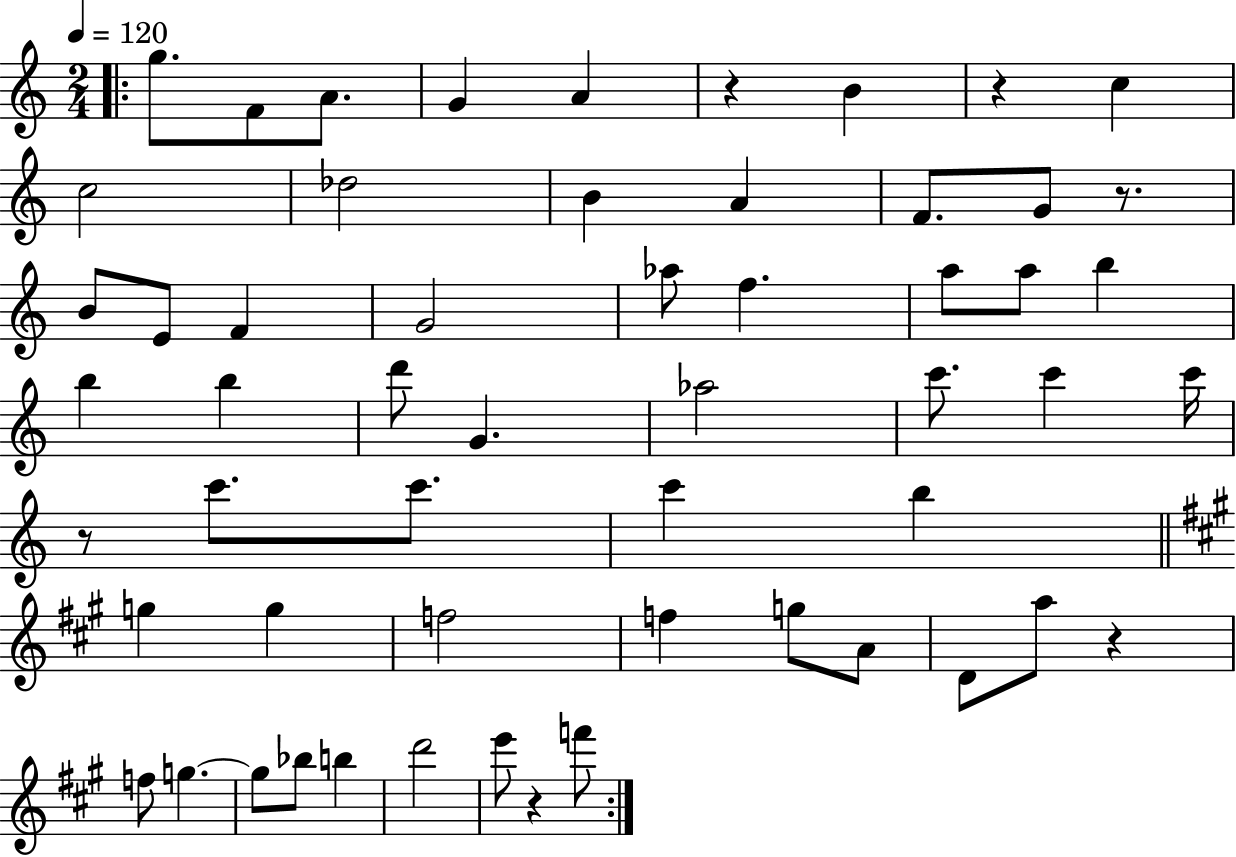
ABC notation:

X:1
T:
M:2/4
L:1/8
Q:1/4=120
K:C
|: g3/2 F A3/2 | G2 A2 | z2 B2 | z2 c2 |
c4 | _d4 | B2 A2 | F3/2 G z3/2 |
B E F2 | G4 | _a f3 | a a b2 |
b2 b2 | d' G3 | _a4 | c'3/2 c'2 c'/2 |
z c'3/2 c'3/2 | c'2 b2 ||
K:A
=g2 =g2 | =f4 | =f2 =g A | D a z2 |
=f =g3- | =g _b =b2 | d'4 | e' z2 =f' :|